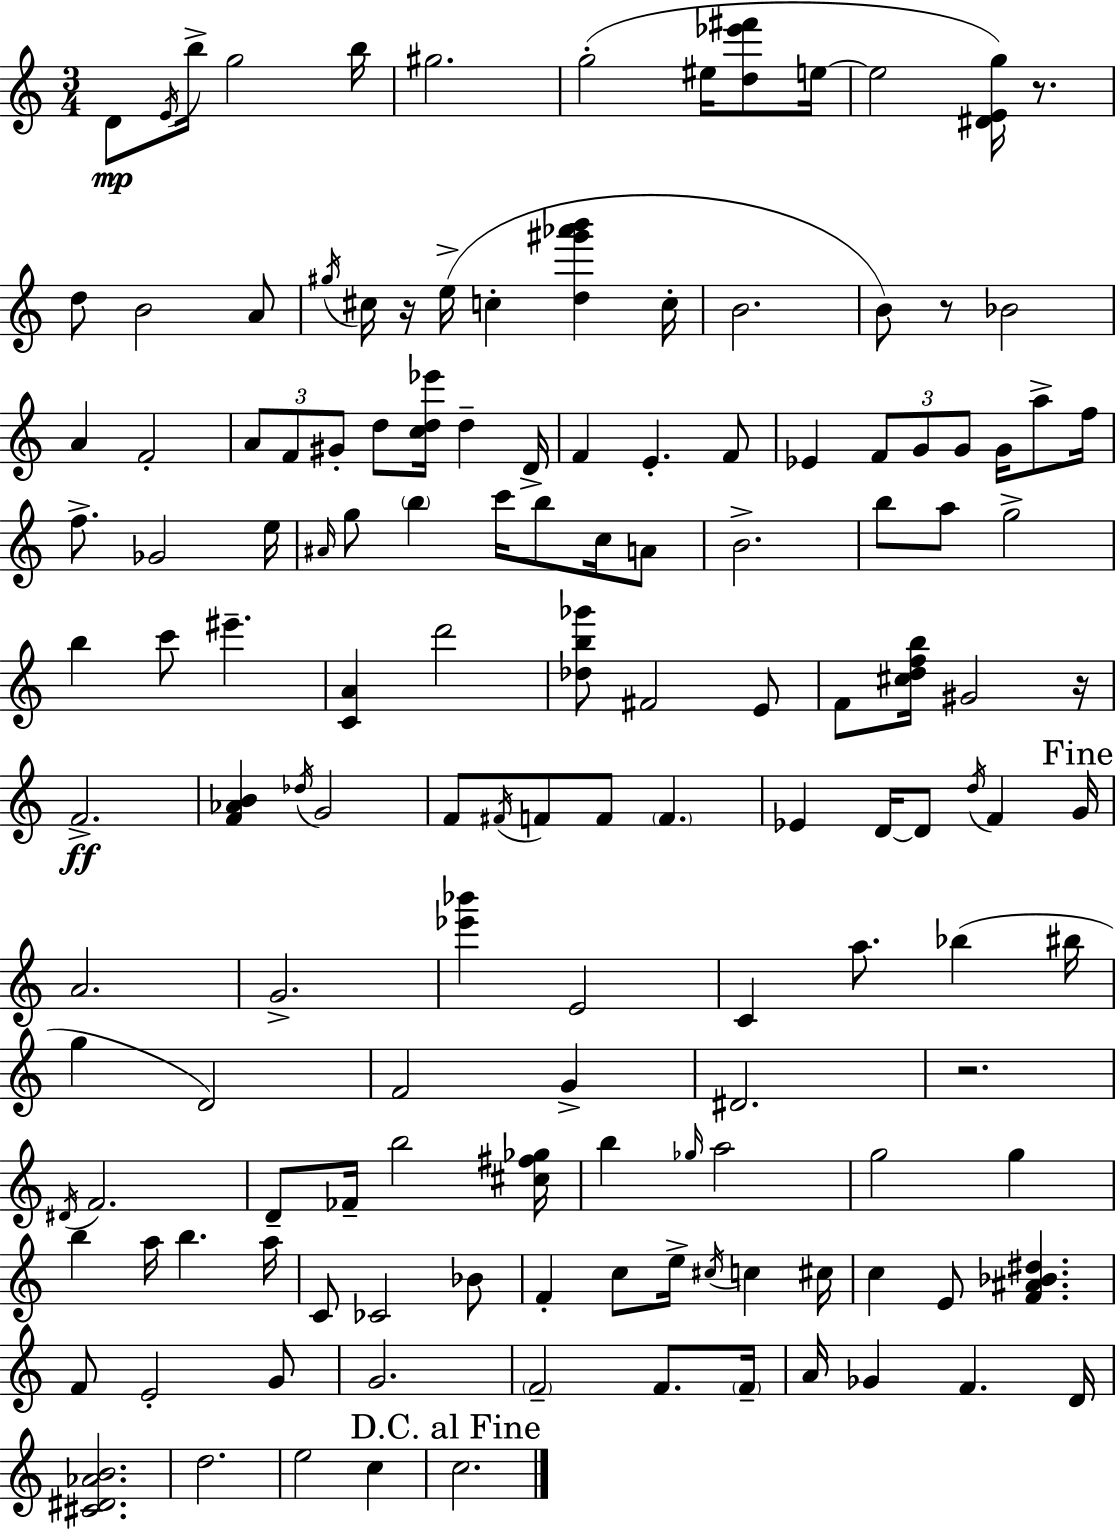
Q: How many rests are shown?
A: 5